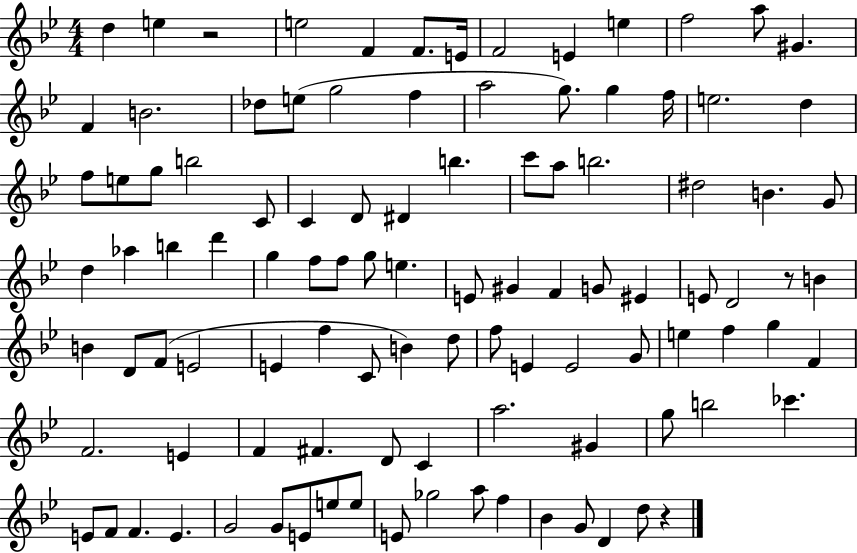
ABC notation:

X:1
T:
M:4/4
L:1/8
K:Bb
d2 =e2 z4 | =e4 F2 F3/2 =E/2 | F4 =E2 =e2 | f4 a ^G3 |
F2 =B6 | _d (=e g4 f2 | a4 g3/2) g2 f/2 | =e6 d2 |
f =e g =b4 C | C2 D ^D2 =b3 | c' a =b6 | ^d4 =B3 G |
d2 _a2 =b2 d'2 | g2 f f g =e3 | =E ^G2 F2 =G ^E2 | =E D4 z =B2 |
=B2 D (F =E4 | =E2 f2 C =B2) d | f =E2 =E4 G | =e2 f2 g2 F2 |
F6 =E2 | F2 ^F3 D C2 | a6 ^G2 | g =b4 _c'3 |
=E F F3 =E3 | G4 G =E =e =e | =E _g4 a f2 | B2 G D2 d z2 |]